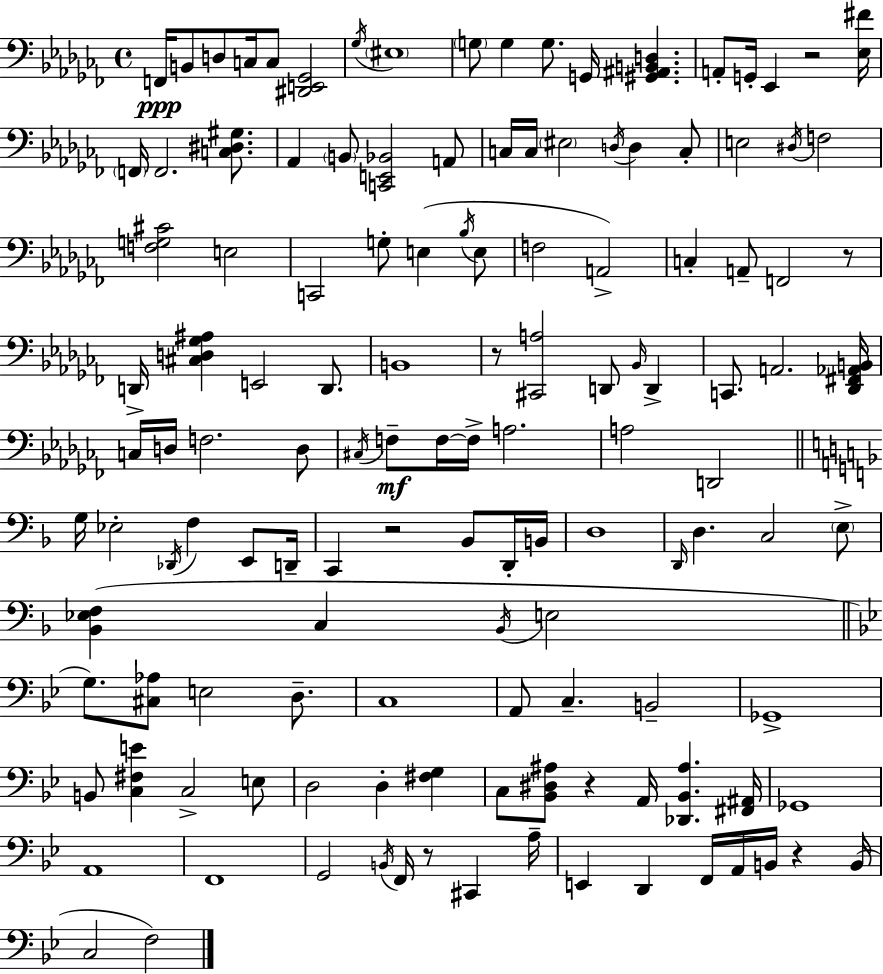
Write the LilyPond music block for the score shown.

{
  \clef bass
  \time 4/4
  \defaultTimeSignature
  \key aes \minor
  f,16\ppp b,8 d8 c16 c8 <dis, e, ges,>2 | \acciaccatura { ges16 } \parenthesize eis1 | \parenthesize g8 g4 g8. g,16 <gis, ais, b, d>4. | a,8-. g,16-. ees,4 r2 <ees fis'>16 | \break \parenthesize f,16 f,2. <c dis gis>8. | aes,4 \parenthesize b,8 <c, e, bes,>2 a,8 | c16 c16 \parenthesize eis2 \acciaccatura { d16 } d4 c8-. | e2 \acciaccatura { dis16 } f2 | \break <f g cis'>2 e2 | c,2 g8-. e4( \acciaccatura { bes16 } e8 | f2 a,2->) | c4-. a,8-- f,2 r8 | \break d,16-> <cis d ges ais>4 e,2 d,8. | b,1 | r8 <cis, a>2 d,8 \grace { bes,16 } d,4-> | c,8. a,2. <des, fis, aes, b,>16 | \break c16 d16 f2. d8 | \acciaccatura { cis16 } f8--\mf f16~ f16-> a2. | a2 d,2 | \bar "||" \break \key f \major g16 ees2-. \acciaccatura { des,16 } f4 e,8 d,16-- | c,4 r2 bes,8 d,16-. b,16 | d1 | \grace { d,16 } d4. c2 \parenthesize e8-> | \break <bes, ees f>4( c4 \acciaccatura { bes,16 } e2 | \bar "||" \break \key bes \major g8.) <cis aes>8 e2 d8.-- | c1 | a,8 c4.-- b,2-- | ges,1-> | \break b,8 <c fis e'>4 c2-> e8 | d2 d4-. <fis g>4 | c8 <bes, dis ais>8 r4 a,16 <des, bes, ais>4. <fis, ais,>16 | ges,1 | \break a,1 | f,1 | g,2 \acciaccatura { b,16 } f,16 r8 cis,4 a16-- | e,4 d,4 f,16 a,16 b,16 r4 b,16( | \break c2 f2) | \bar "|."
}